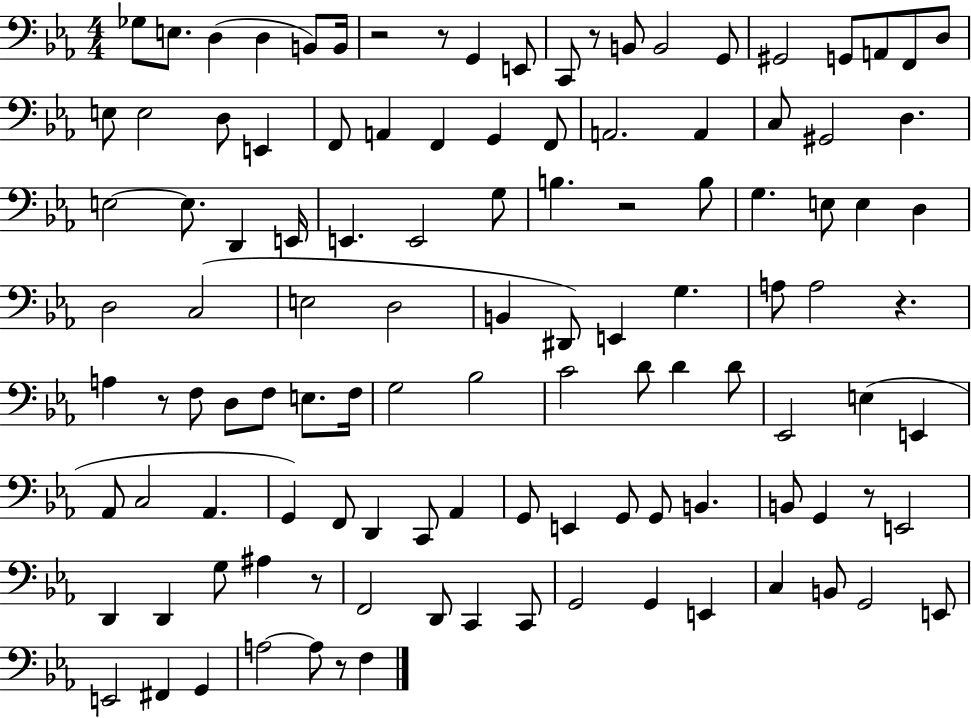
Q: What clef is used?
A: bass